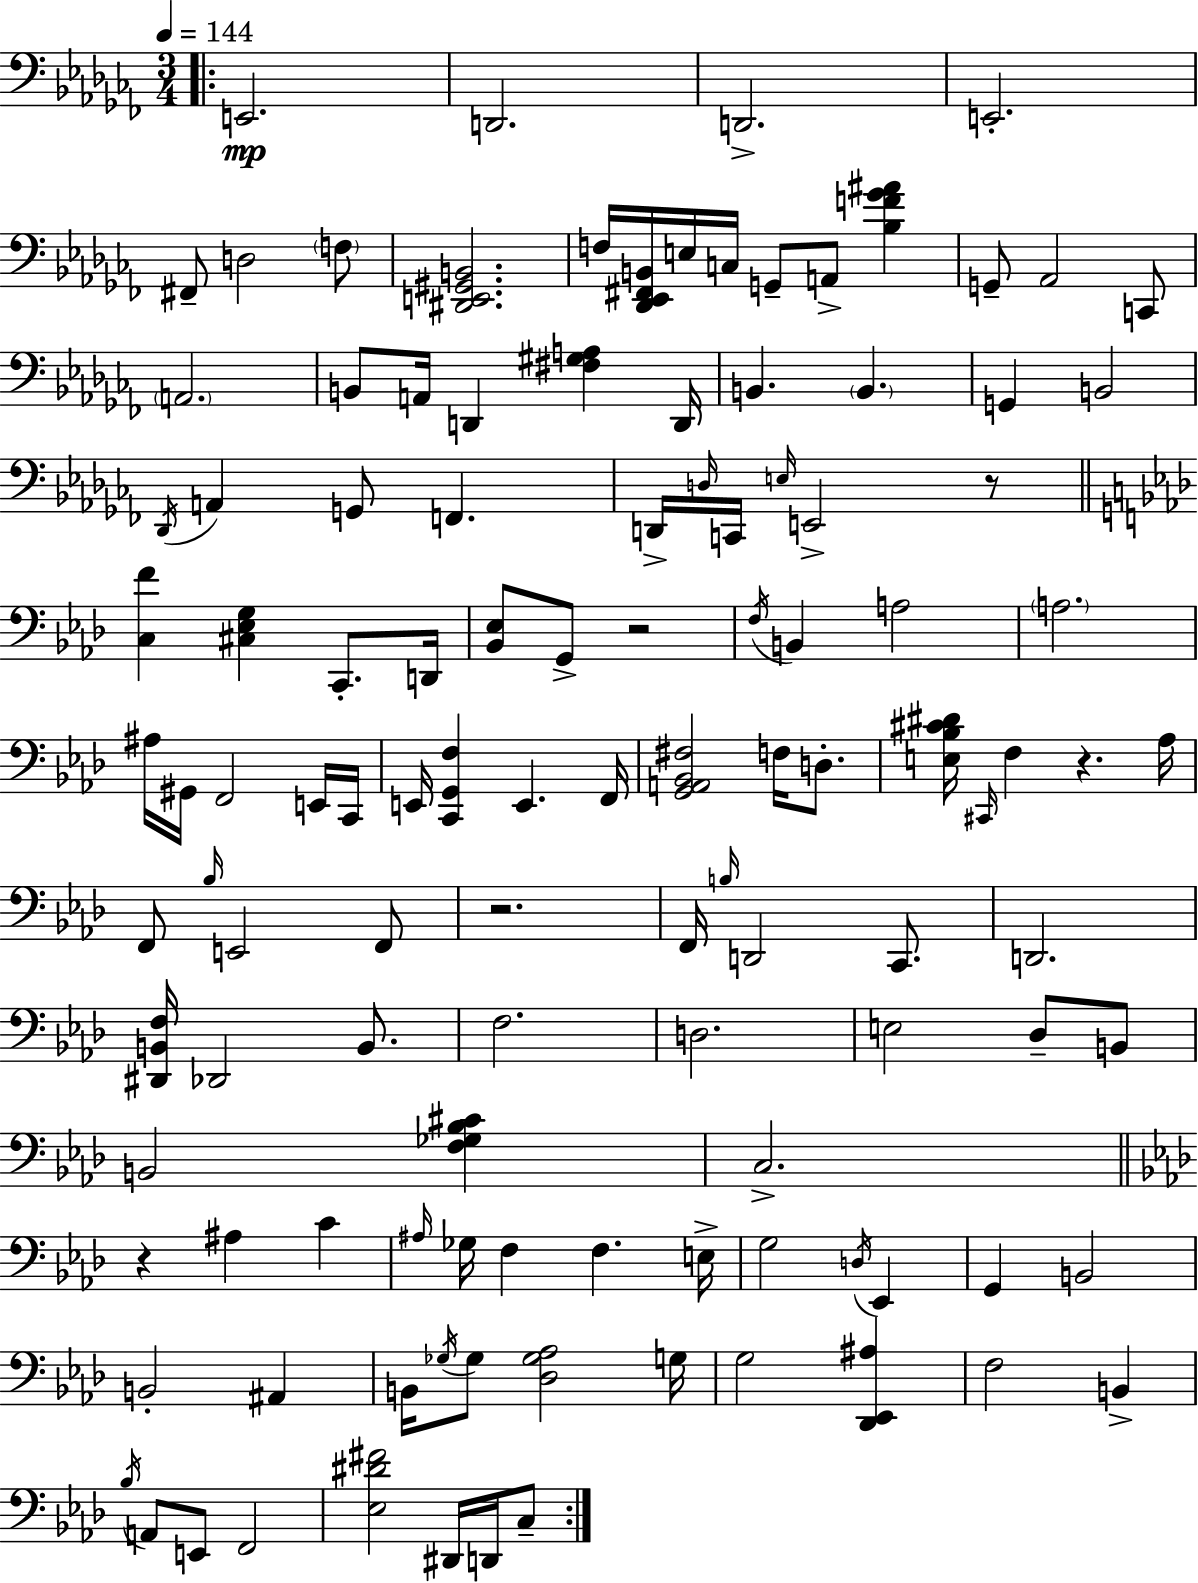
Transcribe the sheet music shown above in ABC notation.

X:1
T:
M:3/4
L:1/8
Q:1/4=144
K:Abm clef=bass
|: !mp!=E,,6 | =D,,6 | !accent!=D,,6 | .=E,,6 |
!tenuto!^F,, =D,4 =F, | [^D,,=E,,^G,,=B,,]6 | =F,/2 [D,,E,,^F,,=B,,]/2 =E,/2 =C,/2 !tenuto!=G,, !accent!=A,, [_B,=F_G^A]2 | !tenuto!=G,, A,,4 =C,, |
=A,,6 | =B,, =A,,/2 =D,,2 [^F,^G,=A,]2 =D,,/2 | =B,,3 =B,,3 | =G,,2 =B,,4 |
{/D,,/2} =A,,2 =G,, =F,,3 | !accent!=D,,/2 {=D,/2} =C,,/2 {=E,/2} !accent!=E,,4 z ||
K:Fm clef=bass
[C,F]2 [^C,E,G,]2 .=C,,3/2 =D,,/2 | [B,,E,] !accent!G,, z4 | {/F,/2} =B,,2 =A,4 | =A,6 |
^A,/2 ^G,,/2 F,,4 =E,,/2 C,,/2 | =E,,/2 [C,,G,,F,]2 =E,,3 F,,/2 | [G,,=A,,B,,^F,]4 =F,/2 .=D,3/2 | [=E,B,^C^D]/2 {^C,,/2} F,2 z3 A,/2 |
F,, {B,/2} =E,,4 F,, | z6 | F,,/2 {=B,/2} =D,,4 C,,3/2 | =D,,6 |
[^D,,=B,,F,]/2 _D,,4 =B,,3/2 | F,6 | =D,6 | =E,4 !tenuto!D, =B,, |
=B,,4 [F,_G,_B,^C]2 | !accent!C,6 ||
K:Fm clef=bass
z2 ^A,2 C2 | {^A,/2} _G,/2 F,2 F,3 !accent!=E,/2 | G,4 {/=D,/2} E,,2 | G,,2 =B,,4 |
.=B,,4 ^A,,2 | =B,,/2 {/_G,/2} _G, [D,_G,A,]4 =G,/2 | G,4 [D,,E,,^A,]2 | F,4 !accent!=B,,2 |
{/B,/2} =A,, =E,, F,,4 | [E,^D^F]4 ^D,,/2 =D,,/2 !tenuto!C, :|